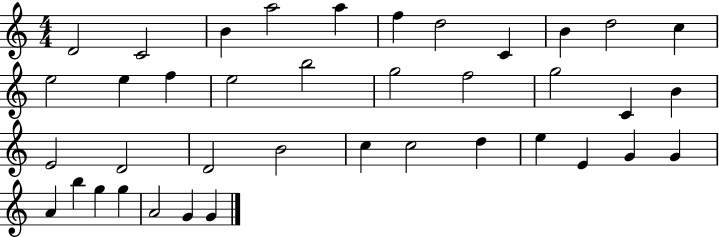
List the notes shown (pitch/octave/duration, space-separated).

D4/h C4/h B4/q A5/h A5/q F5/q D5/h C4/q B4/q D5/h C5/q E5/h E5/q F5/q E5/h B5/h G5/h F5/h G5/h C4/q B4/q E4/h D4/h D4/h B4/h C5/q C5/h D5/q E5/q E4/q G4/q G4/q A4/q B5/q G5/q G5/q A4/h G4/q G4/q